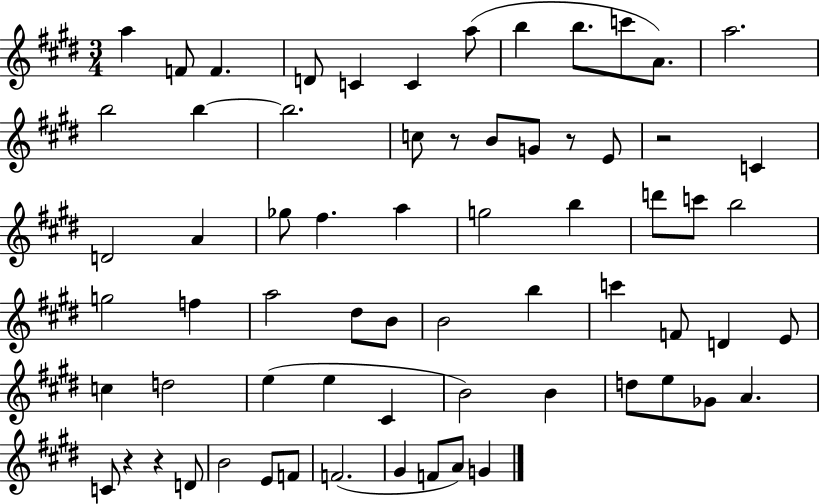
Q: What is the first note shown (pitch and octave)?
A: A5